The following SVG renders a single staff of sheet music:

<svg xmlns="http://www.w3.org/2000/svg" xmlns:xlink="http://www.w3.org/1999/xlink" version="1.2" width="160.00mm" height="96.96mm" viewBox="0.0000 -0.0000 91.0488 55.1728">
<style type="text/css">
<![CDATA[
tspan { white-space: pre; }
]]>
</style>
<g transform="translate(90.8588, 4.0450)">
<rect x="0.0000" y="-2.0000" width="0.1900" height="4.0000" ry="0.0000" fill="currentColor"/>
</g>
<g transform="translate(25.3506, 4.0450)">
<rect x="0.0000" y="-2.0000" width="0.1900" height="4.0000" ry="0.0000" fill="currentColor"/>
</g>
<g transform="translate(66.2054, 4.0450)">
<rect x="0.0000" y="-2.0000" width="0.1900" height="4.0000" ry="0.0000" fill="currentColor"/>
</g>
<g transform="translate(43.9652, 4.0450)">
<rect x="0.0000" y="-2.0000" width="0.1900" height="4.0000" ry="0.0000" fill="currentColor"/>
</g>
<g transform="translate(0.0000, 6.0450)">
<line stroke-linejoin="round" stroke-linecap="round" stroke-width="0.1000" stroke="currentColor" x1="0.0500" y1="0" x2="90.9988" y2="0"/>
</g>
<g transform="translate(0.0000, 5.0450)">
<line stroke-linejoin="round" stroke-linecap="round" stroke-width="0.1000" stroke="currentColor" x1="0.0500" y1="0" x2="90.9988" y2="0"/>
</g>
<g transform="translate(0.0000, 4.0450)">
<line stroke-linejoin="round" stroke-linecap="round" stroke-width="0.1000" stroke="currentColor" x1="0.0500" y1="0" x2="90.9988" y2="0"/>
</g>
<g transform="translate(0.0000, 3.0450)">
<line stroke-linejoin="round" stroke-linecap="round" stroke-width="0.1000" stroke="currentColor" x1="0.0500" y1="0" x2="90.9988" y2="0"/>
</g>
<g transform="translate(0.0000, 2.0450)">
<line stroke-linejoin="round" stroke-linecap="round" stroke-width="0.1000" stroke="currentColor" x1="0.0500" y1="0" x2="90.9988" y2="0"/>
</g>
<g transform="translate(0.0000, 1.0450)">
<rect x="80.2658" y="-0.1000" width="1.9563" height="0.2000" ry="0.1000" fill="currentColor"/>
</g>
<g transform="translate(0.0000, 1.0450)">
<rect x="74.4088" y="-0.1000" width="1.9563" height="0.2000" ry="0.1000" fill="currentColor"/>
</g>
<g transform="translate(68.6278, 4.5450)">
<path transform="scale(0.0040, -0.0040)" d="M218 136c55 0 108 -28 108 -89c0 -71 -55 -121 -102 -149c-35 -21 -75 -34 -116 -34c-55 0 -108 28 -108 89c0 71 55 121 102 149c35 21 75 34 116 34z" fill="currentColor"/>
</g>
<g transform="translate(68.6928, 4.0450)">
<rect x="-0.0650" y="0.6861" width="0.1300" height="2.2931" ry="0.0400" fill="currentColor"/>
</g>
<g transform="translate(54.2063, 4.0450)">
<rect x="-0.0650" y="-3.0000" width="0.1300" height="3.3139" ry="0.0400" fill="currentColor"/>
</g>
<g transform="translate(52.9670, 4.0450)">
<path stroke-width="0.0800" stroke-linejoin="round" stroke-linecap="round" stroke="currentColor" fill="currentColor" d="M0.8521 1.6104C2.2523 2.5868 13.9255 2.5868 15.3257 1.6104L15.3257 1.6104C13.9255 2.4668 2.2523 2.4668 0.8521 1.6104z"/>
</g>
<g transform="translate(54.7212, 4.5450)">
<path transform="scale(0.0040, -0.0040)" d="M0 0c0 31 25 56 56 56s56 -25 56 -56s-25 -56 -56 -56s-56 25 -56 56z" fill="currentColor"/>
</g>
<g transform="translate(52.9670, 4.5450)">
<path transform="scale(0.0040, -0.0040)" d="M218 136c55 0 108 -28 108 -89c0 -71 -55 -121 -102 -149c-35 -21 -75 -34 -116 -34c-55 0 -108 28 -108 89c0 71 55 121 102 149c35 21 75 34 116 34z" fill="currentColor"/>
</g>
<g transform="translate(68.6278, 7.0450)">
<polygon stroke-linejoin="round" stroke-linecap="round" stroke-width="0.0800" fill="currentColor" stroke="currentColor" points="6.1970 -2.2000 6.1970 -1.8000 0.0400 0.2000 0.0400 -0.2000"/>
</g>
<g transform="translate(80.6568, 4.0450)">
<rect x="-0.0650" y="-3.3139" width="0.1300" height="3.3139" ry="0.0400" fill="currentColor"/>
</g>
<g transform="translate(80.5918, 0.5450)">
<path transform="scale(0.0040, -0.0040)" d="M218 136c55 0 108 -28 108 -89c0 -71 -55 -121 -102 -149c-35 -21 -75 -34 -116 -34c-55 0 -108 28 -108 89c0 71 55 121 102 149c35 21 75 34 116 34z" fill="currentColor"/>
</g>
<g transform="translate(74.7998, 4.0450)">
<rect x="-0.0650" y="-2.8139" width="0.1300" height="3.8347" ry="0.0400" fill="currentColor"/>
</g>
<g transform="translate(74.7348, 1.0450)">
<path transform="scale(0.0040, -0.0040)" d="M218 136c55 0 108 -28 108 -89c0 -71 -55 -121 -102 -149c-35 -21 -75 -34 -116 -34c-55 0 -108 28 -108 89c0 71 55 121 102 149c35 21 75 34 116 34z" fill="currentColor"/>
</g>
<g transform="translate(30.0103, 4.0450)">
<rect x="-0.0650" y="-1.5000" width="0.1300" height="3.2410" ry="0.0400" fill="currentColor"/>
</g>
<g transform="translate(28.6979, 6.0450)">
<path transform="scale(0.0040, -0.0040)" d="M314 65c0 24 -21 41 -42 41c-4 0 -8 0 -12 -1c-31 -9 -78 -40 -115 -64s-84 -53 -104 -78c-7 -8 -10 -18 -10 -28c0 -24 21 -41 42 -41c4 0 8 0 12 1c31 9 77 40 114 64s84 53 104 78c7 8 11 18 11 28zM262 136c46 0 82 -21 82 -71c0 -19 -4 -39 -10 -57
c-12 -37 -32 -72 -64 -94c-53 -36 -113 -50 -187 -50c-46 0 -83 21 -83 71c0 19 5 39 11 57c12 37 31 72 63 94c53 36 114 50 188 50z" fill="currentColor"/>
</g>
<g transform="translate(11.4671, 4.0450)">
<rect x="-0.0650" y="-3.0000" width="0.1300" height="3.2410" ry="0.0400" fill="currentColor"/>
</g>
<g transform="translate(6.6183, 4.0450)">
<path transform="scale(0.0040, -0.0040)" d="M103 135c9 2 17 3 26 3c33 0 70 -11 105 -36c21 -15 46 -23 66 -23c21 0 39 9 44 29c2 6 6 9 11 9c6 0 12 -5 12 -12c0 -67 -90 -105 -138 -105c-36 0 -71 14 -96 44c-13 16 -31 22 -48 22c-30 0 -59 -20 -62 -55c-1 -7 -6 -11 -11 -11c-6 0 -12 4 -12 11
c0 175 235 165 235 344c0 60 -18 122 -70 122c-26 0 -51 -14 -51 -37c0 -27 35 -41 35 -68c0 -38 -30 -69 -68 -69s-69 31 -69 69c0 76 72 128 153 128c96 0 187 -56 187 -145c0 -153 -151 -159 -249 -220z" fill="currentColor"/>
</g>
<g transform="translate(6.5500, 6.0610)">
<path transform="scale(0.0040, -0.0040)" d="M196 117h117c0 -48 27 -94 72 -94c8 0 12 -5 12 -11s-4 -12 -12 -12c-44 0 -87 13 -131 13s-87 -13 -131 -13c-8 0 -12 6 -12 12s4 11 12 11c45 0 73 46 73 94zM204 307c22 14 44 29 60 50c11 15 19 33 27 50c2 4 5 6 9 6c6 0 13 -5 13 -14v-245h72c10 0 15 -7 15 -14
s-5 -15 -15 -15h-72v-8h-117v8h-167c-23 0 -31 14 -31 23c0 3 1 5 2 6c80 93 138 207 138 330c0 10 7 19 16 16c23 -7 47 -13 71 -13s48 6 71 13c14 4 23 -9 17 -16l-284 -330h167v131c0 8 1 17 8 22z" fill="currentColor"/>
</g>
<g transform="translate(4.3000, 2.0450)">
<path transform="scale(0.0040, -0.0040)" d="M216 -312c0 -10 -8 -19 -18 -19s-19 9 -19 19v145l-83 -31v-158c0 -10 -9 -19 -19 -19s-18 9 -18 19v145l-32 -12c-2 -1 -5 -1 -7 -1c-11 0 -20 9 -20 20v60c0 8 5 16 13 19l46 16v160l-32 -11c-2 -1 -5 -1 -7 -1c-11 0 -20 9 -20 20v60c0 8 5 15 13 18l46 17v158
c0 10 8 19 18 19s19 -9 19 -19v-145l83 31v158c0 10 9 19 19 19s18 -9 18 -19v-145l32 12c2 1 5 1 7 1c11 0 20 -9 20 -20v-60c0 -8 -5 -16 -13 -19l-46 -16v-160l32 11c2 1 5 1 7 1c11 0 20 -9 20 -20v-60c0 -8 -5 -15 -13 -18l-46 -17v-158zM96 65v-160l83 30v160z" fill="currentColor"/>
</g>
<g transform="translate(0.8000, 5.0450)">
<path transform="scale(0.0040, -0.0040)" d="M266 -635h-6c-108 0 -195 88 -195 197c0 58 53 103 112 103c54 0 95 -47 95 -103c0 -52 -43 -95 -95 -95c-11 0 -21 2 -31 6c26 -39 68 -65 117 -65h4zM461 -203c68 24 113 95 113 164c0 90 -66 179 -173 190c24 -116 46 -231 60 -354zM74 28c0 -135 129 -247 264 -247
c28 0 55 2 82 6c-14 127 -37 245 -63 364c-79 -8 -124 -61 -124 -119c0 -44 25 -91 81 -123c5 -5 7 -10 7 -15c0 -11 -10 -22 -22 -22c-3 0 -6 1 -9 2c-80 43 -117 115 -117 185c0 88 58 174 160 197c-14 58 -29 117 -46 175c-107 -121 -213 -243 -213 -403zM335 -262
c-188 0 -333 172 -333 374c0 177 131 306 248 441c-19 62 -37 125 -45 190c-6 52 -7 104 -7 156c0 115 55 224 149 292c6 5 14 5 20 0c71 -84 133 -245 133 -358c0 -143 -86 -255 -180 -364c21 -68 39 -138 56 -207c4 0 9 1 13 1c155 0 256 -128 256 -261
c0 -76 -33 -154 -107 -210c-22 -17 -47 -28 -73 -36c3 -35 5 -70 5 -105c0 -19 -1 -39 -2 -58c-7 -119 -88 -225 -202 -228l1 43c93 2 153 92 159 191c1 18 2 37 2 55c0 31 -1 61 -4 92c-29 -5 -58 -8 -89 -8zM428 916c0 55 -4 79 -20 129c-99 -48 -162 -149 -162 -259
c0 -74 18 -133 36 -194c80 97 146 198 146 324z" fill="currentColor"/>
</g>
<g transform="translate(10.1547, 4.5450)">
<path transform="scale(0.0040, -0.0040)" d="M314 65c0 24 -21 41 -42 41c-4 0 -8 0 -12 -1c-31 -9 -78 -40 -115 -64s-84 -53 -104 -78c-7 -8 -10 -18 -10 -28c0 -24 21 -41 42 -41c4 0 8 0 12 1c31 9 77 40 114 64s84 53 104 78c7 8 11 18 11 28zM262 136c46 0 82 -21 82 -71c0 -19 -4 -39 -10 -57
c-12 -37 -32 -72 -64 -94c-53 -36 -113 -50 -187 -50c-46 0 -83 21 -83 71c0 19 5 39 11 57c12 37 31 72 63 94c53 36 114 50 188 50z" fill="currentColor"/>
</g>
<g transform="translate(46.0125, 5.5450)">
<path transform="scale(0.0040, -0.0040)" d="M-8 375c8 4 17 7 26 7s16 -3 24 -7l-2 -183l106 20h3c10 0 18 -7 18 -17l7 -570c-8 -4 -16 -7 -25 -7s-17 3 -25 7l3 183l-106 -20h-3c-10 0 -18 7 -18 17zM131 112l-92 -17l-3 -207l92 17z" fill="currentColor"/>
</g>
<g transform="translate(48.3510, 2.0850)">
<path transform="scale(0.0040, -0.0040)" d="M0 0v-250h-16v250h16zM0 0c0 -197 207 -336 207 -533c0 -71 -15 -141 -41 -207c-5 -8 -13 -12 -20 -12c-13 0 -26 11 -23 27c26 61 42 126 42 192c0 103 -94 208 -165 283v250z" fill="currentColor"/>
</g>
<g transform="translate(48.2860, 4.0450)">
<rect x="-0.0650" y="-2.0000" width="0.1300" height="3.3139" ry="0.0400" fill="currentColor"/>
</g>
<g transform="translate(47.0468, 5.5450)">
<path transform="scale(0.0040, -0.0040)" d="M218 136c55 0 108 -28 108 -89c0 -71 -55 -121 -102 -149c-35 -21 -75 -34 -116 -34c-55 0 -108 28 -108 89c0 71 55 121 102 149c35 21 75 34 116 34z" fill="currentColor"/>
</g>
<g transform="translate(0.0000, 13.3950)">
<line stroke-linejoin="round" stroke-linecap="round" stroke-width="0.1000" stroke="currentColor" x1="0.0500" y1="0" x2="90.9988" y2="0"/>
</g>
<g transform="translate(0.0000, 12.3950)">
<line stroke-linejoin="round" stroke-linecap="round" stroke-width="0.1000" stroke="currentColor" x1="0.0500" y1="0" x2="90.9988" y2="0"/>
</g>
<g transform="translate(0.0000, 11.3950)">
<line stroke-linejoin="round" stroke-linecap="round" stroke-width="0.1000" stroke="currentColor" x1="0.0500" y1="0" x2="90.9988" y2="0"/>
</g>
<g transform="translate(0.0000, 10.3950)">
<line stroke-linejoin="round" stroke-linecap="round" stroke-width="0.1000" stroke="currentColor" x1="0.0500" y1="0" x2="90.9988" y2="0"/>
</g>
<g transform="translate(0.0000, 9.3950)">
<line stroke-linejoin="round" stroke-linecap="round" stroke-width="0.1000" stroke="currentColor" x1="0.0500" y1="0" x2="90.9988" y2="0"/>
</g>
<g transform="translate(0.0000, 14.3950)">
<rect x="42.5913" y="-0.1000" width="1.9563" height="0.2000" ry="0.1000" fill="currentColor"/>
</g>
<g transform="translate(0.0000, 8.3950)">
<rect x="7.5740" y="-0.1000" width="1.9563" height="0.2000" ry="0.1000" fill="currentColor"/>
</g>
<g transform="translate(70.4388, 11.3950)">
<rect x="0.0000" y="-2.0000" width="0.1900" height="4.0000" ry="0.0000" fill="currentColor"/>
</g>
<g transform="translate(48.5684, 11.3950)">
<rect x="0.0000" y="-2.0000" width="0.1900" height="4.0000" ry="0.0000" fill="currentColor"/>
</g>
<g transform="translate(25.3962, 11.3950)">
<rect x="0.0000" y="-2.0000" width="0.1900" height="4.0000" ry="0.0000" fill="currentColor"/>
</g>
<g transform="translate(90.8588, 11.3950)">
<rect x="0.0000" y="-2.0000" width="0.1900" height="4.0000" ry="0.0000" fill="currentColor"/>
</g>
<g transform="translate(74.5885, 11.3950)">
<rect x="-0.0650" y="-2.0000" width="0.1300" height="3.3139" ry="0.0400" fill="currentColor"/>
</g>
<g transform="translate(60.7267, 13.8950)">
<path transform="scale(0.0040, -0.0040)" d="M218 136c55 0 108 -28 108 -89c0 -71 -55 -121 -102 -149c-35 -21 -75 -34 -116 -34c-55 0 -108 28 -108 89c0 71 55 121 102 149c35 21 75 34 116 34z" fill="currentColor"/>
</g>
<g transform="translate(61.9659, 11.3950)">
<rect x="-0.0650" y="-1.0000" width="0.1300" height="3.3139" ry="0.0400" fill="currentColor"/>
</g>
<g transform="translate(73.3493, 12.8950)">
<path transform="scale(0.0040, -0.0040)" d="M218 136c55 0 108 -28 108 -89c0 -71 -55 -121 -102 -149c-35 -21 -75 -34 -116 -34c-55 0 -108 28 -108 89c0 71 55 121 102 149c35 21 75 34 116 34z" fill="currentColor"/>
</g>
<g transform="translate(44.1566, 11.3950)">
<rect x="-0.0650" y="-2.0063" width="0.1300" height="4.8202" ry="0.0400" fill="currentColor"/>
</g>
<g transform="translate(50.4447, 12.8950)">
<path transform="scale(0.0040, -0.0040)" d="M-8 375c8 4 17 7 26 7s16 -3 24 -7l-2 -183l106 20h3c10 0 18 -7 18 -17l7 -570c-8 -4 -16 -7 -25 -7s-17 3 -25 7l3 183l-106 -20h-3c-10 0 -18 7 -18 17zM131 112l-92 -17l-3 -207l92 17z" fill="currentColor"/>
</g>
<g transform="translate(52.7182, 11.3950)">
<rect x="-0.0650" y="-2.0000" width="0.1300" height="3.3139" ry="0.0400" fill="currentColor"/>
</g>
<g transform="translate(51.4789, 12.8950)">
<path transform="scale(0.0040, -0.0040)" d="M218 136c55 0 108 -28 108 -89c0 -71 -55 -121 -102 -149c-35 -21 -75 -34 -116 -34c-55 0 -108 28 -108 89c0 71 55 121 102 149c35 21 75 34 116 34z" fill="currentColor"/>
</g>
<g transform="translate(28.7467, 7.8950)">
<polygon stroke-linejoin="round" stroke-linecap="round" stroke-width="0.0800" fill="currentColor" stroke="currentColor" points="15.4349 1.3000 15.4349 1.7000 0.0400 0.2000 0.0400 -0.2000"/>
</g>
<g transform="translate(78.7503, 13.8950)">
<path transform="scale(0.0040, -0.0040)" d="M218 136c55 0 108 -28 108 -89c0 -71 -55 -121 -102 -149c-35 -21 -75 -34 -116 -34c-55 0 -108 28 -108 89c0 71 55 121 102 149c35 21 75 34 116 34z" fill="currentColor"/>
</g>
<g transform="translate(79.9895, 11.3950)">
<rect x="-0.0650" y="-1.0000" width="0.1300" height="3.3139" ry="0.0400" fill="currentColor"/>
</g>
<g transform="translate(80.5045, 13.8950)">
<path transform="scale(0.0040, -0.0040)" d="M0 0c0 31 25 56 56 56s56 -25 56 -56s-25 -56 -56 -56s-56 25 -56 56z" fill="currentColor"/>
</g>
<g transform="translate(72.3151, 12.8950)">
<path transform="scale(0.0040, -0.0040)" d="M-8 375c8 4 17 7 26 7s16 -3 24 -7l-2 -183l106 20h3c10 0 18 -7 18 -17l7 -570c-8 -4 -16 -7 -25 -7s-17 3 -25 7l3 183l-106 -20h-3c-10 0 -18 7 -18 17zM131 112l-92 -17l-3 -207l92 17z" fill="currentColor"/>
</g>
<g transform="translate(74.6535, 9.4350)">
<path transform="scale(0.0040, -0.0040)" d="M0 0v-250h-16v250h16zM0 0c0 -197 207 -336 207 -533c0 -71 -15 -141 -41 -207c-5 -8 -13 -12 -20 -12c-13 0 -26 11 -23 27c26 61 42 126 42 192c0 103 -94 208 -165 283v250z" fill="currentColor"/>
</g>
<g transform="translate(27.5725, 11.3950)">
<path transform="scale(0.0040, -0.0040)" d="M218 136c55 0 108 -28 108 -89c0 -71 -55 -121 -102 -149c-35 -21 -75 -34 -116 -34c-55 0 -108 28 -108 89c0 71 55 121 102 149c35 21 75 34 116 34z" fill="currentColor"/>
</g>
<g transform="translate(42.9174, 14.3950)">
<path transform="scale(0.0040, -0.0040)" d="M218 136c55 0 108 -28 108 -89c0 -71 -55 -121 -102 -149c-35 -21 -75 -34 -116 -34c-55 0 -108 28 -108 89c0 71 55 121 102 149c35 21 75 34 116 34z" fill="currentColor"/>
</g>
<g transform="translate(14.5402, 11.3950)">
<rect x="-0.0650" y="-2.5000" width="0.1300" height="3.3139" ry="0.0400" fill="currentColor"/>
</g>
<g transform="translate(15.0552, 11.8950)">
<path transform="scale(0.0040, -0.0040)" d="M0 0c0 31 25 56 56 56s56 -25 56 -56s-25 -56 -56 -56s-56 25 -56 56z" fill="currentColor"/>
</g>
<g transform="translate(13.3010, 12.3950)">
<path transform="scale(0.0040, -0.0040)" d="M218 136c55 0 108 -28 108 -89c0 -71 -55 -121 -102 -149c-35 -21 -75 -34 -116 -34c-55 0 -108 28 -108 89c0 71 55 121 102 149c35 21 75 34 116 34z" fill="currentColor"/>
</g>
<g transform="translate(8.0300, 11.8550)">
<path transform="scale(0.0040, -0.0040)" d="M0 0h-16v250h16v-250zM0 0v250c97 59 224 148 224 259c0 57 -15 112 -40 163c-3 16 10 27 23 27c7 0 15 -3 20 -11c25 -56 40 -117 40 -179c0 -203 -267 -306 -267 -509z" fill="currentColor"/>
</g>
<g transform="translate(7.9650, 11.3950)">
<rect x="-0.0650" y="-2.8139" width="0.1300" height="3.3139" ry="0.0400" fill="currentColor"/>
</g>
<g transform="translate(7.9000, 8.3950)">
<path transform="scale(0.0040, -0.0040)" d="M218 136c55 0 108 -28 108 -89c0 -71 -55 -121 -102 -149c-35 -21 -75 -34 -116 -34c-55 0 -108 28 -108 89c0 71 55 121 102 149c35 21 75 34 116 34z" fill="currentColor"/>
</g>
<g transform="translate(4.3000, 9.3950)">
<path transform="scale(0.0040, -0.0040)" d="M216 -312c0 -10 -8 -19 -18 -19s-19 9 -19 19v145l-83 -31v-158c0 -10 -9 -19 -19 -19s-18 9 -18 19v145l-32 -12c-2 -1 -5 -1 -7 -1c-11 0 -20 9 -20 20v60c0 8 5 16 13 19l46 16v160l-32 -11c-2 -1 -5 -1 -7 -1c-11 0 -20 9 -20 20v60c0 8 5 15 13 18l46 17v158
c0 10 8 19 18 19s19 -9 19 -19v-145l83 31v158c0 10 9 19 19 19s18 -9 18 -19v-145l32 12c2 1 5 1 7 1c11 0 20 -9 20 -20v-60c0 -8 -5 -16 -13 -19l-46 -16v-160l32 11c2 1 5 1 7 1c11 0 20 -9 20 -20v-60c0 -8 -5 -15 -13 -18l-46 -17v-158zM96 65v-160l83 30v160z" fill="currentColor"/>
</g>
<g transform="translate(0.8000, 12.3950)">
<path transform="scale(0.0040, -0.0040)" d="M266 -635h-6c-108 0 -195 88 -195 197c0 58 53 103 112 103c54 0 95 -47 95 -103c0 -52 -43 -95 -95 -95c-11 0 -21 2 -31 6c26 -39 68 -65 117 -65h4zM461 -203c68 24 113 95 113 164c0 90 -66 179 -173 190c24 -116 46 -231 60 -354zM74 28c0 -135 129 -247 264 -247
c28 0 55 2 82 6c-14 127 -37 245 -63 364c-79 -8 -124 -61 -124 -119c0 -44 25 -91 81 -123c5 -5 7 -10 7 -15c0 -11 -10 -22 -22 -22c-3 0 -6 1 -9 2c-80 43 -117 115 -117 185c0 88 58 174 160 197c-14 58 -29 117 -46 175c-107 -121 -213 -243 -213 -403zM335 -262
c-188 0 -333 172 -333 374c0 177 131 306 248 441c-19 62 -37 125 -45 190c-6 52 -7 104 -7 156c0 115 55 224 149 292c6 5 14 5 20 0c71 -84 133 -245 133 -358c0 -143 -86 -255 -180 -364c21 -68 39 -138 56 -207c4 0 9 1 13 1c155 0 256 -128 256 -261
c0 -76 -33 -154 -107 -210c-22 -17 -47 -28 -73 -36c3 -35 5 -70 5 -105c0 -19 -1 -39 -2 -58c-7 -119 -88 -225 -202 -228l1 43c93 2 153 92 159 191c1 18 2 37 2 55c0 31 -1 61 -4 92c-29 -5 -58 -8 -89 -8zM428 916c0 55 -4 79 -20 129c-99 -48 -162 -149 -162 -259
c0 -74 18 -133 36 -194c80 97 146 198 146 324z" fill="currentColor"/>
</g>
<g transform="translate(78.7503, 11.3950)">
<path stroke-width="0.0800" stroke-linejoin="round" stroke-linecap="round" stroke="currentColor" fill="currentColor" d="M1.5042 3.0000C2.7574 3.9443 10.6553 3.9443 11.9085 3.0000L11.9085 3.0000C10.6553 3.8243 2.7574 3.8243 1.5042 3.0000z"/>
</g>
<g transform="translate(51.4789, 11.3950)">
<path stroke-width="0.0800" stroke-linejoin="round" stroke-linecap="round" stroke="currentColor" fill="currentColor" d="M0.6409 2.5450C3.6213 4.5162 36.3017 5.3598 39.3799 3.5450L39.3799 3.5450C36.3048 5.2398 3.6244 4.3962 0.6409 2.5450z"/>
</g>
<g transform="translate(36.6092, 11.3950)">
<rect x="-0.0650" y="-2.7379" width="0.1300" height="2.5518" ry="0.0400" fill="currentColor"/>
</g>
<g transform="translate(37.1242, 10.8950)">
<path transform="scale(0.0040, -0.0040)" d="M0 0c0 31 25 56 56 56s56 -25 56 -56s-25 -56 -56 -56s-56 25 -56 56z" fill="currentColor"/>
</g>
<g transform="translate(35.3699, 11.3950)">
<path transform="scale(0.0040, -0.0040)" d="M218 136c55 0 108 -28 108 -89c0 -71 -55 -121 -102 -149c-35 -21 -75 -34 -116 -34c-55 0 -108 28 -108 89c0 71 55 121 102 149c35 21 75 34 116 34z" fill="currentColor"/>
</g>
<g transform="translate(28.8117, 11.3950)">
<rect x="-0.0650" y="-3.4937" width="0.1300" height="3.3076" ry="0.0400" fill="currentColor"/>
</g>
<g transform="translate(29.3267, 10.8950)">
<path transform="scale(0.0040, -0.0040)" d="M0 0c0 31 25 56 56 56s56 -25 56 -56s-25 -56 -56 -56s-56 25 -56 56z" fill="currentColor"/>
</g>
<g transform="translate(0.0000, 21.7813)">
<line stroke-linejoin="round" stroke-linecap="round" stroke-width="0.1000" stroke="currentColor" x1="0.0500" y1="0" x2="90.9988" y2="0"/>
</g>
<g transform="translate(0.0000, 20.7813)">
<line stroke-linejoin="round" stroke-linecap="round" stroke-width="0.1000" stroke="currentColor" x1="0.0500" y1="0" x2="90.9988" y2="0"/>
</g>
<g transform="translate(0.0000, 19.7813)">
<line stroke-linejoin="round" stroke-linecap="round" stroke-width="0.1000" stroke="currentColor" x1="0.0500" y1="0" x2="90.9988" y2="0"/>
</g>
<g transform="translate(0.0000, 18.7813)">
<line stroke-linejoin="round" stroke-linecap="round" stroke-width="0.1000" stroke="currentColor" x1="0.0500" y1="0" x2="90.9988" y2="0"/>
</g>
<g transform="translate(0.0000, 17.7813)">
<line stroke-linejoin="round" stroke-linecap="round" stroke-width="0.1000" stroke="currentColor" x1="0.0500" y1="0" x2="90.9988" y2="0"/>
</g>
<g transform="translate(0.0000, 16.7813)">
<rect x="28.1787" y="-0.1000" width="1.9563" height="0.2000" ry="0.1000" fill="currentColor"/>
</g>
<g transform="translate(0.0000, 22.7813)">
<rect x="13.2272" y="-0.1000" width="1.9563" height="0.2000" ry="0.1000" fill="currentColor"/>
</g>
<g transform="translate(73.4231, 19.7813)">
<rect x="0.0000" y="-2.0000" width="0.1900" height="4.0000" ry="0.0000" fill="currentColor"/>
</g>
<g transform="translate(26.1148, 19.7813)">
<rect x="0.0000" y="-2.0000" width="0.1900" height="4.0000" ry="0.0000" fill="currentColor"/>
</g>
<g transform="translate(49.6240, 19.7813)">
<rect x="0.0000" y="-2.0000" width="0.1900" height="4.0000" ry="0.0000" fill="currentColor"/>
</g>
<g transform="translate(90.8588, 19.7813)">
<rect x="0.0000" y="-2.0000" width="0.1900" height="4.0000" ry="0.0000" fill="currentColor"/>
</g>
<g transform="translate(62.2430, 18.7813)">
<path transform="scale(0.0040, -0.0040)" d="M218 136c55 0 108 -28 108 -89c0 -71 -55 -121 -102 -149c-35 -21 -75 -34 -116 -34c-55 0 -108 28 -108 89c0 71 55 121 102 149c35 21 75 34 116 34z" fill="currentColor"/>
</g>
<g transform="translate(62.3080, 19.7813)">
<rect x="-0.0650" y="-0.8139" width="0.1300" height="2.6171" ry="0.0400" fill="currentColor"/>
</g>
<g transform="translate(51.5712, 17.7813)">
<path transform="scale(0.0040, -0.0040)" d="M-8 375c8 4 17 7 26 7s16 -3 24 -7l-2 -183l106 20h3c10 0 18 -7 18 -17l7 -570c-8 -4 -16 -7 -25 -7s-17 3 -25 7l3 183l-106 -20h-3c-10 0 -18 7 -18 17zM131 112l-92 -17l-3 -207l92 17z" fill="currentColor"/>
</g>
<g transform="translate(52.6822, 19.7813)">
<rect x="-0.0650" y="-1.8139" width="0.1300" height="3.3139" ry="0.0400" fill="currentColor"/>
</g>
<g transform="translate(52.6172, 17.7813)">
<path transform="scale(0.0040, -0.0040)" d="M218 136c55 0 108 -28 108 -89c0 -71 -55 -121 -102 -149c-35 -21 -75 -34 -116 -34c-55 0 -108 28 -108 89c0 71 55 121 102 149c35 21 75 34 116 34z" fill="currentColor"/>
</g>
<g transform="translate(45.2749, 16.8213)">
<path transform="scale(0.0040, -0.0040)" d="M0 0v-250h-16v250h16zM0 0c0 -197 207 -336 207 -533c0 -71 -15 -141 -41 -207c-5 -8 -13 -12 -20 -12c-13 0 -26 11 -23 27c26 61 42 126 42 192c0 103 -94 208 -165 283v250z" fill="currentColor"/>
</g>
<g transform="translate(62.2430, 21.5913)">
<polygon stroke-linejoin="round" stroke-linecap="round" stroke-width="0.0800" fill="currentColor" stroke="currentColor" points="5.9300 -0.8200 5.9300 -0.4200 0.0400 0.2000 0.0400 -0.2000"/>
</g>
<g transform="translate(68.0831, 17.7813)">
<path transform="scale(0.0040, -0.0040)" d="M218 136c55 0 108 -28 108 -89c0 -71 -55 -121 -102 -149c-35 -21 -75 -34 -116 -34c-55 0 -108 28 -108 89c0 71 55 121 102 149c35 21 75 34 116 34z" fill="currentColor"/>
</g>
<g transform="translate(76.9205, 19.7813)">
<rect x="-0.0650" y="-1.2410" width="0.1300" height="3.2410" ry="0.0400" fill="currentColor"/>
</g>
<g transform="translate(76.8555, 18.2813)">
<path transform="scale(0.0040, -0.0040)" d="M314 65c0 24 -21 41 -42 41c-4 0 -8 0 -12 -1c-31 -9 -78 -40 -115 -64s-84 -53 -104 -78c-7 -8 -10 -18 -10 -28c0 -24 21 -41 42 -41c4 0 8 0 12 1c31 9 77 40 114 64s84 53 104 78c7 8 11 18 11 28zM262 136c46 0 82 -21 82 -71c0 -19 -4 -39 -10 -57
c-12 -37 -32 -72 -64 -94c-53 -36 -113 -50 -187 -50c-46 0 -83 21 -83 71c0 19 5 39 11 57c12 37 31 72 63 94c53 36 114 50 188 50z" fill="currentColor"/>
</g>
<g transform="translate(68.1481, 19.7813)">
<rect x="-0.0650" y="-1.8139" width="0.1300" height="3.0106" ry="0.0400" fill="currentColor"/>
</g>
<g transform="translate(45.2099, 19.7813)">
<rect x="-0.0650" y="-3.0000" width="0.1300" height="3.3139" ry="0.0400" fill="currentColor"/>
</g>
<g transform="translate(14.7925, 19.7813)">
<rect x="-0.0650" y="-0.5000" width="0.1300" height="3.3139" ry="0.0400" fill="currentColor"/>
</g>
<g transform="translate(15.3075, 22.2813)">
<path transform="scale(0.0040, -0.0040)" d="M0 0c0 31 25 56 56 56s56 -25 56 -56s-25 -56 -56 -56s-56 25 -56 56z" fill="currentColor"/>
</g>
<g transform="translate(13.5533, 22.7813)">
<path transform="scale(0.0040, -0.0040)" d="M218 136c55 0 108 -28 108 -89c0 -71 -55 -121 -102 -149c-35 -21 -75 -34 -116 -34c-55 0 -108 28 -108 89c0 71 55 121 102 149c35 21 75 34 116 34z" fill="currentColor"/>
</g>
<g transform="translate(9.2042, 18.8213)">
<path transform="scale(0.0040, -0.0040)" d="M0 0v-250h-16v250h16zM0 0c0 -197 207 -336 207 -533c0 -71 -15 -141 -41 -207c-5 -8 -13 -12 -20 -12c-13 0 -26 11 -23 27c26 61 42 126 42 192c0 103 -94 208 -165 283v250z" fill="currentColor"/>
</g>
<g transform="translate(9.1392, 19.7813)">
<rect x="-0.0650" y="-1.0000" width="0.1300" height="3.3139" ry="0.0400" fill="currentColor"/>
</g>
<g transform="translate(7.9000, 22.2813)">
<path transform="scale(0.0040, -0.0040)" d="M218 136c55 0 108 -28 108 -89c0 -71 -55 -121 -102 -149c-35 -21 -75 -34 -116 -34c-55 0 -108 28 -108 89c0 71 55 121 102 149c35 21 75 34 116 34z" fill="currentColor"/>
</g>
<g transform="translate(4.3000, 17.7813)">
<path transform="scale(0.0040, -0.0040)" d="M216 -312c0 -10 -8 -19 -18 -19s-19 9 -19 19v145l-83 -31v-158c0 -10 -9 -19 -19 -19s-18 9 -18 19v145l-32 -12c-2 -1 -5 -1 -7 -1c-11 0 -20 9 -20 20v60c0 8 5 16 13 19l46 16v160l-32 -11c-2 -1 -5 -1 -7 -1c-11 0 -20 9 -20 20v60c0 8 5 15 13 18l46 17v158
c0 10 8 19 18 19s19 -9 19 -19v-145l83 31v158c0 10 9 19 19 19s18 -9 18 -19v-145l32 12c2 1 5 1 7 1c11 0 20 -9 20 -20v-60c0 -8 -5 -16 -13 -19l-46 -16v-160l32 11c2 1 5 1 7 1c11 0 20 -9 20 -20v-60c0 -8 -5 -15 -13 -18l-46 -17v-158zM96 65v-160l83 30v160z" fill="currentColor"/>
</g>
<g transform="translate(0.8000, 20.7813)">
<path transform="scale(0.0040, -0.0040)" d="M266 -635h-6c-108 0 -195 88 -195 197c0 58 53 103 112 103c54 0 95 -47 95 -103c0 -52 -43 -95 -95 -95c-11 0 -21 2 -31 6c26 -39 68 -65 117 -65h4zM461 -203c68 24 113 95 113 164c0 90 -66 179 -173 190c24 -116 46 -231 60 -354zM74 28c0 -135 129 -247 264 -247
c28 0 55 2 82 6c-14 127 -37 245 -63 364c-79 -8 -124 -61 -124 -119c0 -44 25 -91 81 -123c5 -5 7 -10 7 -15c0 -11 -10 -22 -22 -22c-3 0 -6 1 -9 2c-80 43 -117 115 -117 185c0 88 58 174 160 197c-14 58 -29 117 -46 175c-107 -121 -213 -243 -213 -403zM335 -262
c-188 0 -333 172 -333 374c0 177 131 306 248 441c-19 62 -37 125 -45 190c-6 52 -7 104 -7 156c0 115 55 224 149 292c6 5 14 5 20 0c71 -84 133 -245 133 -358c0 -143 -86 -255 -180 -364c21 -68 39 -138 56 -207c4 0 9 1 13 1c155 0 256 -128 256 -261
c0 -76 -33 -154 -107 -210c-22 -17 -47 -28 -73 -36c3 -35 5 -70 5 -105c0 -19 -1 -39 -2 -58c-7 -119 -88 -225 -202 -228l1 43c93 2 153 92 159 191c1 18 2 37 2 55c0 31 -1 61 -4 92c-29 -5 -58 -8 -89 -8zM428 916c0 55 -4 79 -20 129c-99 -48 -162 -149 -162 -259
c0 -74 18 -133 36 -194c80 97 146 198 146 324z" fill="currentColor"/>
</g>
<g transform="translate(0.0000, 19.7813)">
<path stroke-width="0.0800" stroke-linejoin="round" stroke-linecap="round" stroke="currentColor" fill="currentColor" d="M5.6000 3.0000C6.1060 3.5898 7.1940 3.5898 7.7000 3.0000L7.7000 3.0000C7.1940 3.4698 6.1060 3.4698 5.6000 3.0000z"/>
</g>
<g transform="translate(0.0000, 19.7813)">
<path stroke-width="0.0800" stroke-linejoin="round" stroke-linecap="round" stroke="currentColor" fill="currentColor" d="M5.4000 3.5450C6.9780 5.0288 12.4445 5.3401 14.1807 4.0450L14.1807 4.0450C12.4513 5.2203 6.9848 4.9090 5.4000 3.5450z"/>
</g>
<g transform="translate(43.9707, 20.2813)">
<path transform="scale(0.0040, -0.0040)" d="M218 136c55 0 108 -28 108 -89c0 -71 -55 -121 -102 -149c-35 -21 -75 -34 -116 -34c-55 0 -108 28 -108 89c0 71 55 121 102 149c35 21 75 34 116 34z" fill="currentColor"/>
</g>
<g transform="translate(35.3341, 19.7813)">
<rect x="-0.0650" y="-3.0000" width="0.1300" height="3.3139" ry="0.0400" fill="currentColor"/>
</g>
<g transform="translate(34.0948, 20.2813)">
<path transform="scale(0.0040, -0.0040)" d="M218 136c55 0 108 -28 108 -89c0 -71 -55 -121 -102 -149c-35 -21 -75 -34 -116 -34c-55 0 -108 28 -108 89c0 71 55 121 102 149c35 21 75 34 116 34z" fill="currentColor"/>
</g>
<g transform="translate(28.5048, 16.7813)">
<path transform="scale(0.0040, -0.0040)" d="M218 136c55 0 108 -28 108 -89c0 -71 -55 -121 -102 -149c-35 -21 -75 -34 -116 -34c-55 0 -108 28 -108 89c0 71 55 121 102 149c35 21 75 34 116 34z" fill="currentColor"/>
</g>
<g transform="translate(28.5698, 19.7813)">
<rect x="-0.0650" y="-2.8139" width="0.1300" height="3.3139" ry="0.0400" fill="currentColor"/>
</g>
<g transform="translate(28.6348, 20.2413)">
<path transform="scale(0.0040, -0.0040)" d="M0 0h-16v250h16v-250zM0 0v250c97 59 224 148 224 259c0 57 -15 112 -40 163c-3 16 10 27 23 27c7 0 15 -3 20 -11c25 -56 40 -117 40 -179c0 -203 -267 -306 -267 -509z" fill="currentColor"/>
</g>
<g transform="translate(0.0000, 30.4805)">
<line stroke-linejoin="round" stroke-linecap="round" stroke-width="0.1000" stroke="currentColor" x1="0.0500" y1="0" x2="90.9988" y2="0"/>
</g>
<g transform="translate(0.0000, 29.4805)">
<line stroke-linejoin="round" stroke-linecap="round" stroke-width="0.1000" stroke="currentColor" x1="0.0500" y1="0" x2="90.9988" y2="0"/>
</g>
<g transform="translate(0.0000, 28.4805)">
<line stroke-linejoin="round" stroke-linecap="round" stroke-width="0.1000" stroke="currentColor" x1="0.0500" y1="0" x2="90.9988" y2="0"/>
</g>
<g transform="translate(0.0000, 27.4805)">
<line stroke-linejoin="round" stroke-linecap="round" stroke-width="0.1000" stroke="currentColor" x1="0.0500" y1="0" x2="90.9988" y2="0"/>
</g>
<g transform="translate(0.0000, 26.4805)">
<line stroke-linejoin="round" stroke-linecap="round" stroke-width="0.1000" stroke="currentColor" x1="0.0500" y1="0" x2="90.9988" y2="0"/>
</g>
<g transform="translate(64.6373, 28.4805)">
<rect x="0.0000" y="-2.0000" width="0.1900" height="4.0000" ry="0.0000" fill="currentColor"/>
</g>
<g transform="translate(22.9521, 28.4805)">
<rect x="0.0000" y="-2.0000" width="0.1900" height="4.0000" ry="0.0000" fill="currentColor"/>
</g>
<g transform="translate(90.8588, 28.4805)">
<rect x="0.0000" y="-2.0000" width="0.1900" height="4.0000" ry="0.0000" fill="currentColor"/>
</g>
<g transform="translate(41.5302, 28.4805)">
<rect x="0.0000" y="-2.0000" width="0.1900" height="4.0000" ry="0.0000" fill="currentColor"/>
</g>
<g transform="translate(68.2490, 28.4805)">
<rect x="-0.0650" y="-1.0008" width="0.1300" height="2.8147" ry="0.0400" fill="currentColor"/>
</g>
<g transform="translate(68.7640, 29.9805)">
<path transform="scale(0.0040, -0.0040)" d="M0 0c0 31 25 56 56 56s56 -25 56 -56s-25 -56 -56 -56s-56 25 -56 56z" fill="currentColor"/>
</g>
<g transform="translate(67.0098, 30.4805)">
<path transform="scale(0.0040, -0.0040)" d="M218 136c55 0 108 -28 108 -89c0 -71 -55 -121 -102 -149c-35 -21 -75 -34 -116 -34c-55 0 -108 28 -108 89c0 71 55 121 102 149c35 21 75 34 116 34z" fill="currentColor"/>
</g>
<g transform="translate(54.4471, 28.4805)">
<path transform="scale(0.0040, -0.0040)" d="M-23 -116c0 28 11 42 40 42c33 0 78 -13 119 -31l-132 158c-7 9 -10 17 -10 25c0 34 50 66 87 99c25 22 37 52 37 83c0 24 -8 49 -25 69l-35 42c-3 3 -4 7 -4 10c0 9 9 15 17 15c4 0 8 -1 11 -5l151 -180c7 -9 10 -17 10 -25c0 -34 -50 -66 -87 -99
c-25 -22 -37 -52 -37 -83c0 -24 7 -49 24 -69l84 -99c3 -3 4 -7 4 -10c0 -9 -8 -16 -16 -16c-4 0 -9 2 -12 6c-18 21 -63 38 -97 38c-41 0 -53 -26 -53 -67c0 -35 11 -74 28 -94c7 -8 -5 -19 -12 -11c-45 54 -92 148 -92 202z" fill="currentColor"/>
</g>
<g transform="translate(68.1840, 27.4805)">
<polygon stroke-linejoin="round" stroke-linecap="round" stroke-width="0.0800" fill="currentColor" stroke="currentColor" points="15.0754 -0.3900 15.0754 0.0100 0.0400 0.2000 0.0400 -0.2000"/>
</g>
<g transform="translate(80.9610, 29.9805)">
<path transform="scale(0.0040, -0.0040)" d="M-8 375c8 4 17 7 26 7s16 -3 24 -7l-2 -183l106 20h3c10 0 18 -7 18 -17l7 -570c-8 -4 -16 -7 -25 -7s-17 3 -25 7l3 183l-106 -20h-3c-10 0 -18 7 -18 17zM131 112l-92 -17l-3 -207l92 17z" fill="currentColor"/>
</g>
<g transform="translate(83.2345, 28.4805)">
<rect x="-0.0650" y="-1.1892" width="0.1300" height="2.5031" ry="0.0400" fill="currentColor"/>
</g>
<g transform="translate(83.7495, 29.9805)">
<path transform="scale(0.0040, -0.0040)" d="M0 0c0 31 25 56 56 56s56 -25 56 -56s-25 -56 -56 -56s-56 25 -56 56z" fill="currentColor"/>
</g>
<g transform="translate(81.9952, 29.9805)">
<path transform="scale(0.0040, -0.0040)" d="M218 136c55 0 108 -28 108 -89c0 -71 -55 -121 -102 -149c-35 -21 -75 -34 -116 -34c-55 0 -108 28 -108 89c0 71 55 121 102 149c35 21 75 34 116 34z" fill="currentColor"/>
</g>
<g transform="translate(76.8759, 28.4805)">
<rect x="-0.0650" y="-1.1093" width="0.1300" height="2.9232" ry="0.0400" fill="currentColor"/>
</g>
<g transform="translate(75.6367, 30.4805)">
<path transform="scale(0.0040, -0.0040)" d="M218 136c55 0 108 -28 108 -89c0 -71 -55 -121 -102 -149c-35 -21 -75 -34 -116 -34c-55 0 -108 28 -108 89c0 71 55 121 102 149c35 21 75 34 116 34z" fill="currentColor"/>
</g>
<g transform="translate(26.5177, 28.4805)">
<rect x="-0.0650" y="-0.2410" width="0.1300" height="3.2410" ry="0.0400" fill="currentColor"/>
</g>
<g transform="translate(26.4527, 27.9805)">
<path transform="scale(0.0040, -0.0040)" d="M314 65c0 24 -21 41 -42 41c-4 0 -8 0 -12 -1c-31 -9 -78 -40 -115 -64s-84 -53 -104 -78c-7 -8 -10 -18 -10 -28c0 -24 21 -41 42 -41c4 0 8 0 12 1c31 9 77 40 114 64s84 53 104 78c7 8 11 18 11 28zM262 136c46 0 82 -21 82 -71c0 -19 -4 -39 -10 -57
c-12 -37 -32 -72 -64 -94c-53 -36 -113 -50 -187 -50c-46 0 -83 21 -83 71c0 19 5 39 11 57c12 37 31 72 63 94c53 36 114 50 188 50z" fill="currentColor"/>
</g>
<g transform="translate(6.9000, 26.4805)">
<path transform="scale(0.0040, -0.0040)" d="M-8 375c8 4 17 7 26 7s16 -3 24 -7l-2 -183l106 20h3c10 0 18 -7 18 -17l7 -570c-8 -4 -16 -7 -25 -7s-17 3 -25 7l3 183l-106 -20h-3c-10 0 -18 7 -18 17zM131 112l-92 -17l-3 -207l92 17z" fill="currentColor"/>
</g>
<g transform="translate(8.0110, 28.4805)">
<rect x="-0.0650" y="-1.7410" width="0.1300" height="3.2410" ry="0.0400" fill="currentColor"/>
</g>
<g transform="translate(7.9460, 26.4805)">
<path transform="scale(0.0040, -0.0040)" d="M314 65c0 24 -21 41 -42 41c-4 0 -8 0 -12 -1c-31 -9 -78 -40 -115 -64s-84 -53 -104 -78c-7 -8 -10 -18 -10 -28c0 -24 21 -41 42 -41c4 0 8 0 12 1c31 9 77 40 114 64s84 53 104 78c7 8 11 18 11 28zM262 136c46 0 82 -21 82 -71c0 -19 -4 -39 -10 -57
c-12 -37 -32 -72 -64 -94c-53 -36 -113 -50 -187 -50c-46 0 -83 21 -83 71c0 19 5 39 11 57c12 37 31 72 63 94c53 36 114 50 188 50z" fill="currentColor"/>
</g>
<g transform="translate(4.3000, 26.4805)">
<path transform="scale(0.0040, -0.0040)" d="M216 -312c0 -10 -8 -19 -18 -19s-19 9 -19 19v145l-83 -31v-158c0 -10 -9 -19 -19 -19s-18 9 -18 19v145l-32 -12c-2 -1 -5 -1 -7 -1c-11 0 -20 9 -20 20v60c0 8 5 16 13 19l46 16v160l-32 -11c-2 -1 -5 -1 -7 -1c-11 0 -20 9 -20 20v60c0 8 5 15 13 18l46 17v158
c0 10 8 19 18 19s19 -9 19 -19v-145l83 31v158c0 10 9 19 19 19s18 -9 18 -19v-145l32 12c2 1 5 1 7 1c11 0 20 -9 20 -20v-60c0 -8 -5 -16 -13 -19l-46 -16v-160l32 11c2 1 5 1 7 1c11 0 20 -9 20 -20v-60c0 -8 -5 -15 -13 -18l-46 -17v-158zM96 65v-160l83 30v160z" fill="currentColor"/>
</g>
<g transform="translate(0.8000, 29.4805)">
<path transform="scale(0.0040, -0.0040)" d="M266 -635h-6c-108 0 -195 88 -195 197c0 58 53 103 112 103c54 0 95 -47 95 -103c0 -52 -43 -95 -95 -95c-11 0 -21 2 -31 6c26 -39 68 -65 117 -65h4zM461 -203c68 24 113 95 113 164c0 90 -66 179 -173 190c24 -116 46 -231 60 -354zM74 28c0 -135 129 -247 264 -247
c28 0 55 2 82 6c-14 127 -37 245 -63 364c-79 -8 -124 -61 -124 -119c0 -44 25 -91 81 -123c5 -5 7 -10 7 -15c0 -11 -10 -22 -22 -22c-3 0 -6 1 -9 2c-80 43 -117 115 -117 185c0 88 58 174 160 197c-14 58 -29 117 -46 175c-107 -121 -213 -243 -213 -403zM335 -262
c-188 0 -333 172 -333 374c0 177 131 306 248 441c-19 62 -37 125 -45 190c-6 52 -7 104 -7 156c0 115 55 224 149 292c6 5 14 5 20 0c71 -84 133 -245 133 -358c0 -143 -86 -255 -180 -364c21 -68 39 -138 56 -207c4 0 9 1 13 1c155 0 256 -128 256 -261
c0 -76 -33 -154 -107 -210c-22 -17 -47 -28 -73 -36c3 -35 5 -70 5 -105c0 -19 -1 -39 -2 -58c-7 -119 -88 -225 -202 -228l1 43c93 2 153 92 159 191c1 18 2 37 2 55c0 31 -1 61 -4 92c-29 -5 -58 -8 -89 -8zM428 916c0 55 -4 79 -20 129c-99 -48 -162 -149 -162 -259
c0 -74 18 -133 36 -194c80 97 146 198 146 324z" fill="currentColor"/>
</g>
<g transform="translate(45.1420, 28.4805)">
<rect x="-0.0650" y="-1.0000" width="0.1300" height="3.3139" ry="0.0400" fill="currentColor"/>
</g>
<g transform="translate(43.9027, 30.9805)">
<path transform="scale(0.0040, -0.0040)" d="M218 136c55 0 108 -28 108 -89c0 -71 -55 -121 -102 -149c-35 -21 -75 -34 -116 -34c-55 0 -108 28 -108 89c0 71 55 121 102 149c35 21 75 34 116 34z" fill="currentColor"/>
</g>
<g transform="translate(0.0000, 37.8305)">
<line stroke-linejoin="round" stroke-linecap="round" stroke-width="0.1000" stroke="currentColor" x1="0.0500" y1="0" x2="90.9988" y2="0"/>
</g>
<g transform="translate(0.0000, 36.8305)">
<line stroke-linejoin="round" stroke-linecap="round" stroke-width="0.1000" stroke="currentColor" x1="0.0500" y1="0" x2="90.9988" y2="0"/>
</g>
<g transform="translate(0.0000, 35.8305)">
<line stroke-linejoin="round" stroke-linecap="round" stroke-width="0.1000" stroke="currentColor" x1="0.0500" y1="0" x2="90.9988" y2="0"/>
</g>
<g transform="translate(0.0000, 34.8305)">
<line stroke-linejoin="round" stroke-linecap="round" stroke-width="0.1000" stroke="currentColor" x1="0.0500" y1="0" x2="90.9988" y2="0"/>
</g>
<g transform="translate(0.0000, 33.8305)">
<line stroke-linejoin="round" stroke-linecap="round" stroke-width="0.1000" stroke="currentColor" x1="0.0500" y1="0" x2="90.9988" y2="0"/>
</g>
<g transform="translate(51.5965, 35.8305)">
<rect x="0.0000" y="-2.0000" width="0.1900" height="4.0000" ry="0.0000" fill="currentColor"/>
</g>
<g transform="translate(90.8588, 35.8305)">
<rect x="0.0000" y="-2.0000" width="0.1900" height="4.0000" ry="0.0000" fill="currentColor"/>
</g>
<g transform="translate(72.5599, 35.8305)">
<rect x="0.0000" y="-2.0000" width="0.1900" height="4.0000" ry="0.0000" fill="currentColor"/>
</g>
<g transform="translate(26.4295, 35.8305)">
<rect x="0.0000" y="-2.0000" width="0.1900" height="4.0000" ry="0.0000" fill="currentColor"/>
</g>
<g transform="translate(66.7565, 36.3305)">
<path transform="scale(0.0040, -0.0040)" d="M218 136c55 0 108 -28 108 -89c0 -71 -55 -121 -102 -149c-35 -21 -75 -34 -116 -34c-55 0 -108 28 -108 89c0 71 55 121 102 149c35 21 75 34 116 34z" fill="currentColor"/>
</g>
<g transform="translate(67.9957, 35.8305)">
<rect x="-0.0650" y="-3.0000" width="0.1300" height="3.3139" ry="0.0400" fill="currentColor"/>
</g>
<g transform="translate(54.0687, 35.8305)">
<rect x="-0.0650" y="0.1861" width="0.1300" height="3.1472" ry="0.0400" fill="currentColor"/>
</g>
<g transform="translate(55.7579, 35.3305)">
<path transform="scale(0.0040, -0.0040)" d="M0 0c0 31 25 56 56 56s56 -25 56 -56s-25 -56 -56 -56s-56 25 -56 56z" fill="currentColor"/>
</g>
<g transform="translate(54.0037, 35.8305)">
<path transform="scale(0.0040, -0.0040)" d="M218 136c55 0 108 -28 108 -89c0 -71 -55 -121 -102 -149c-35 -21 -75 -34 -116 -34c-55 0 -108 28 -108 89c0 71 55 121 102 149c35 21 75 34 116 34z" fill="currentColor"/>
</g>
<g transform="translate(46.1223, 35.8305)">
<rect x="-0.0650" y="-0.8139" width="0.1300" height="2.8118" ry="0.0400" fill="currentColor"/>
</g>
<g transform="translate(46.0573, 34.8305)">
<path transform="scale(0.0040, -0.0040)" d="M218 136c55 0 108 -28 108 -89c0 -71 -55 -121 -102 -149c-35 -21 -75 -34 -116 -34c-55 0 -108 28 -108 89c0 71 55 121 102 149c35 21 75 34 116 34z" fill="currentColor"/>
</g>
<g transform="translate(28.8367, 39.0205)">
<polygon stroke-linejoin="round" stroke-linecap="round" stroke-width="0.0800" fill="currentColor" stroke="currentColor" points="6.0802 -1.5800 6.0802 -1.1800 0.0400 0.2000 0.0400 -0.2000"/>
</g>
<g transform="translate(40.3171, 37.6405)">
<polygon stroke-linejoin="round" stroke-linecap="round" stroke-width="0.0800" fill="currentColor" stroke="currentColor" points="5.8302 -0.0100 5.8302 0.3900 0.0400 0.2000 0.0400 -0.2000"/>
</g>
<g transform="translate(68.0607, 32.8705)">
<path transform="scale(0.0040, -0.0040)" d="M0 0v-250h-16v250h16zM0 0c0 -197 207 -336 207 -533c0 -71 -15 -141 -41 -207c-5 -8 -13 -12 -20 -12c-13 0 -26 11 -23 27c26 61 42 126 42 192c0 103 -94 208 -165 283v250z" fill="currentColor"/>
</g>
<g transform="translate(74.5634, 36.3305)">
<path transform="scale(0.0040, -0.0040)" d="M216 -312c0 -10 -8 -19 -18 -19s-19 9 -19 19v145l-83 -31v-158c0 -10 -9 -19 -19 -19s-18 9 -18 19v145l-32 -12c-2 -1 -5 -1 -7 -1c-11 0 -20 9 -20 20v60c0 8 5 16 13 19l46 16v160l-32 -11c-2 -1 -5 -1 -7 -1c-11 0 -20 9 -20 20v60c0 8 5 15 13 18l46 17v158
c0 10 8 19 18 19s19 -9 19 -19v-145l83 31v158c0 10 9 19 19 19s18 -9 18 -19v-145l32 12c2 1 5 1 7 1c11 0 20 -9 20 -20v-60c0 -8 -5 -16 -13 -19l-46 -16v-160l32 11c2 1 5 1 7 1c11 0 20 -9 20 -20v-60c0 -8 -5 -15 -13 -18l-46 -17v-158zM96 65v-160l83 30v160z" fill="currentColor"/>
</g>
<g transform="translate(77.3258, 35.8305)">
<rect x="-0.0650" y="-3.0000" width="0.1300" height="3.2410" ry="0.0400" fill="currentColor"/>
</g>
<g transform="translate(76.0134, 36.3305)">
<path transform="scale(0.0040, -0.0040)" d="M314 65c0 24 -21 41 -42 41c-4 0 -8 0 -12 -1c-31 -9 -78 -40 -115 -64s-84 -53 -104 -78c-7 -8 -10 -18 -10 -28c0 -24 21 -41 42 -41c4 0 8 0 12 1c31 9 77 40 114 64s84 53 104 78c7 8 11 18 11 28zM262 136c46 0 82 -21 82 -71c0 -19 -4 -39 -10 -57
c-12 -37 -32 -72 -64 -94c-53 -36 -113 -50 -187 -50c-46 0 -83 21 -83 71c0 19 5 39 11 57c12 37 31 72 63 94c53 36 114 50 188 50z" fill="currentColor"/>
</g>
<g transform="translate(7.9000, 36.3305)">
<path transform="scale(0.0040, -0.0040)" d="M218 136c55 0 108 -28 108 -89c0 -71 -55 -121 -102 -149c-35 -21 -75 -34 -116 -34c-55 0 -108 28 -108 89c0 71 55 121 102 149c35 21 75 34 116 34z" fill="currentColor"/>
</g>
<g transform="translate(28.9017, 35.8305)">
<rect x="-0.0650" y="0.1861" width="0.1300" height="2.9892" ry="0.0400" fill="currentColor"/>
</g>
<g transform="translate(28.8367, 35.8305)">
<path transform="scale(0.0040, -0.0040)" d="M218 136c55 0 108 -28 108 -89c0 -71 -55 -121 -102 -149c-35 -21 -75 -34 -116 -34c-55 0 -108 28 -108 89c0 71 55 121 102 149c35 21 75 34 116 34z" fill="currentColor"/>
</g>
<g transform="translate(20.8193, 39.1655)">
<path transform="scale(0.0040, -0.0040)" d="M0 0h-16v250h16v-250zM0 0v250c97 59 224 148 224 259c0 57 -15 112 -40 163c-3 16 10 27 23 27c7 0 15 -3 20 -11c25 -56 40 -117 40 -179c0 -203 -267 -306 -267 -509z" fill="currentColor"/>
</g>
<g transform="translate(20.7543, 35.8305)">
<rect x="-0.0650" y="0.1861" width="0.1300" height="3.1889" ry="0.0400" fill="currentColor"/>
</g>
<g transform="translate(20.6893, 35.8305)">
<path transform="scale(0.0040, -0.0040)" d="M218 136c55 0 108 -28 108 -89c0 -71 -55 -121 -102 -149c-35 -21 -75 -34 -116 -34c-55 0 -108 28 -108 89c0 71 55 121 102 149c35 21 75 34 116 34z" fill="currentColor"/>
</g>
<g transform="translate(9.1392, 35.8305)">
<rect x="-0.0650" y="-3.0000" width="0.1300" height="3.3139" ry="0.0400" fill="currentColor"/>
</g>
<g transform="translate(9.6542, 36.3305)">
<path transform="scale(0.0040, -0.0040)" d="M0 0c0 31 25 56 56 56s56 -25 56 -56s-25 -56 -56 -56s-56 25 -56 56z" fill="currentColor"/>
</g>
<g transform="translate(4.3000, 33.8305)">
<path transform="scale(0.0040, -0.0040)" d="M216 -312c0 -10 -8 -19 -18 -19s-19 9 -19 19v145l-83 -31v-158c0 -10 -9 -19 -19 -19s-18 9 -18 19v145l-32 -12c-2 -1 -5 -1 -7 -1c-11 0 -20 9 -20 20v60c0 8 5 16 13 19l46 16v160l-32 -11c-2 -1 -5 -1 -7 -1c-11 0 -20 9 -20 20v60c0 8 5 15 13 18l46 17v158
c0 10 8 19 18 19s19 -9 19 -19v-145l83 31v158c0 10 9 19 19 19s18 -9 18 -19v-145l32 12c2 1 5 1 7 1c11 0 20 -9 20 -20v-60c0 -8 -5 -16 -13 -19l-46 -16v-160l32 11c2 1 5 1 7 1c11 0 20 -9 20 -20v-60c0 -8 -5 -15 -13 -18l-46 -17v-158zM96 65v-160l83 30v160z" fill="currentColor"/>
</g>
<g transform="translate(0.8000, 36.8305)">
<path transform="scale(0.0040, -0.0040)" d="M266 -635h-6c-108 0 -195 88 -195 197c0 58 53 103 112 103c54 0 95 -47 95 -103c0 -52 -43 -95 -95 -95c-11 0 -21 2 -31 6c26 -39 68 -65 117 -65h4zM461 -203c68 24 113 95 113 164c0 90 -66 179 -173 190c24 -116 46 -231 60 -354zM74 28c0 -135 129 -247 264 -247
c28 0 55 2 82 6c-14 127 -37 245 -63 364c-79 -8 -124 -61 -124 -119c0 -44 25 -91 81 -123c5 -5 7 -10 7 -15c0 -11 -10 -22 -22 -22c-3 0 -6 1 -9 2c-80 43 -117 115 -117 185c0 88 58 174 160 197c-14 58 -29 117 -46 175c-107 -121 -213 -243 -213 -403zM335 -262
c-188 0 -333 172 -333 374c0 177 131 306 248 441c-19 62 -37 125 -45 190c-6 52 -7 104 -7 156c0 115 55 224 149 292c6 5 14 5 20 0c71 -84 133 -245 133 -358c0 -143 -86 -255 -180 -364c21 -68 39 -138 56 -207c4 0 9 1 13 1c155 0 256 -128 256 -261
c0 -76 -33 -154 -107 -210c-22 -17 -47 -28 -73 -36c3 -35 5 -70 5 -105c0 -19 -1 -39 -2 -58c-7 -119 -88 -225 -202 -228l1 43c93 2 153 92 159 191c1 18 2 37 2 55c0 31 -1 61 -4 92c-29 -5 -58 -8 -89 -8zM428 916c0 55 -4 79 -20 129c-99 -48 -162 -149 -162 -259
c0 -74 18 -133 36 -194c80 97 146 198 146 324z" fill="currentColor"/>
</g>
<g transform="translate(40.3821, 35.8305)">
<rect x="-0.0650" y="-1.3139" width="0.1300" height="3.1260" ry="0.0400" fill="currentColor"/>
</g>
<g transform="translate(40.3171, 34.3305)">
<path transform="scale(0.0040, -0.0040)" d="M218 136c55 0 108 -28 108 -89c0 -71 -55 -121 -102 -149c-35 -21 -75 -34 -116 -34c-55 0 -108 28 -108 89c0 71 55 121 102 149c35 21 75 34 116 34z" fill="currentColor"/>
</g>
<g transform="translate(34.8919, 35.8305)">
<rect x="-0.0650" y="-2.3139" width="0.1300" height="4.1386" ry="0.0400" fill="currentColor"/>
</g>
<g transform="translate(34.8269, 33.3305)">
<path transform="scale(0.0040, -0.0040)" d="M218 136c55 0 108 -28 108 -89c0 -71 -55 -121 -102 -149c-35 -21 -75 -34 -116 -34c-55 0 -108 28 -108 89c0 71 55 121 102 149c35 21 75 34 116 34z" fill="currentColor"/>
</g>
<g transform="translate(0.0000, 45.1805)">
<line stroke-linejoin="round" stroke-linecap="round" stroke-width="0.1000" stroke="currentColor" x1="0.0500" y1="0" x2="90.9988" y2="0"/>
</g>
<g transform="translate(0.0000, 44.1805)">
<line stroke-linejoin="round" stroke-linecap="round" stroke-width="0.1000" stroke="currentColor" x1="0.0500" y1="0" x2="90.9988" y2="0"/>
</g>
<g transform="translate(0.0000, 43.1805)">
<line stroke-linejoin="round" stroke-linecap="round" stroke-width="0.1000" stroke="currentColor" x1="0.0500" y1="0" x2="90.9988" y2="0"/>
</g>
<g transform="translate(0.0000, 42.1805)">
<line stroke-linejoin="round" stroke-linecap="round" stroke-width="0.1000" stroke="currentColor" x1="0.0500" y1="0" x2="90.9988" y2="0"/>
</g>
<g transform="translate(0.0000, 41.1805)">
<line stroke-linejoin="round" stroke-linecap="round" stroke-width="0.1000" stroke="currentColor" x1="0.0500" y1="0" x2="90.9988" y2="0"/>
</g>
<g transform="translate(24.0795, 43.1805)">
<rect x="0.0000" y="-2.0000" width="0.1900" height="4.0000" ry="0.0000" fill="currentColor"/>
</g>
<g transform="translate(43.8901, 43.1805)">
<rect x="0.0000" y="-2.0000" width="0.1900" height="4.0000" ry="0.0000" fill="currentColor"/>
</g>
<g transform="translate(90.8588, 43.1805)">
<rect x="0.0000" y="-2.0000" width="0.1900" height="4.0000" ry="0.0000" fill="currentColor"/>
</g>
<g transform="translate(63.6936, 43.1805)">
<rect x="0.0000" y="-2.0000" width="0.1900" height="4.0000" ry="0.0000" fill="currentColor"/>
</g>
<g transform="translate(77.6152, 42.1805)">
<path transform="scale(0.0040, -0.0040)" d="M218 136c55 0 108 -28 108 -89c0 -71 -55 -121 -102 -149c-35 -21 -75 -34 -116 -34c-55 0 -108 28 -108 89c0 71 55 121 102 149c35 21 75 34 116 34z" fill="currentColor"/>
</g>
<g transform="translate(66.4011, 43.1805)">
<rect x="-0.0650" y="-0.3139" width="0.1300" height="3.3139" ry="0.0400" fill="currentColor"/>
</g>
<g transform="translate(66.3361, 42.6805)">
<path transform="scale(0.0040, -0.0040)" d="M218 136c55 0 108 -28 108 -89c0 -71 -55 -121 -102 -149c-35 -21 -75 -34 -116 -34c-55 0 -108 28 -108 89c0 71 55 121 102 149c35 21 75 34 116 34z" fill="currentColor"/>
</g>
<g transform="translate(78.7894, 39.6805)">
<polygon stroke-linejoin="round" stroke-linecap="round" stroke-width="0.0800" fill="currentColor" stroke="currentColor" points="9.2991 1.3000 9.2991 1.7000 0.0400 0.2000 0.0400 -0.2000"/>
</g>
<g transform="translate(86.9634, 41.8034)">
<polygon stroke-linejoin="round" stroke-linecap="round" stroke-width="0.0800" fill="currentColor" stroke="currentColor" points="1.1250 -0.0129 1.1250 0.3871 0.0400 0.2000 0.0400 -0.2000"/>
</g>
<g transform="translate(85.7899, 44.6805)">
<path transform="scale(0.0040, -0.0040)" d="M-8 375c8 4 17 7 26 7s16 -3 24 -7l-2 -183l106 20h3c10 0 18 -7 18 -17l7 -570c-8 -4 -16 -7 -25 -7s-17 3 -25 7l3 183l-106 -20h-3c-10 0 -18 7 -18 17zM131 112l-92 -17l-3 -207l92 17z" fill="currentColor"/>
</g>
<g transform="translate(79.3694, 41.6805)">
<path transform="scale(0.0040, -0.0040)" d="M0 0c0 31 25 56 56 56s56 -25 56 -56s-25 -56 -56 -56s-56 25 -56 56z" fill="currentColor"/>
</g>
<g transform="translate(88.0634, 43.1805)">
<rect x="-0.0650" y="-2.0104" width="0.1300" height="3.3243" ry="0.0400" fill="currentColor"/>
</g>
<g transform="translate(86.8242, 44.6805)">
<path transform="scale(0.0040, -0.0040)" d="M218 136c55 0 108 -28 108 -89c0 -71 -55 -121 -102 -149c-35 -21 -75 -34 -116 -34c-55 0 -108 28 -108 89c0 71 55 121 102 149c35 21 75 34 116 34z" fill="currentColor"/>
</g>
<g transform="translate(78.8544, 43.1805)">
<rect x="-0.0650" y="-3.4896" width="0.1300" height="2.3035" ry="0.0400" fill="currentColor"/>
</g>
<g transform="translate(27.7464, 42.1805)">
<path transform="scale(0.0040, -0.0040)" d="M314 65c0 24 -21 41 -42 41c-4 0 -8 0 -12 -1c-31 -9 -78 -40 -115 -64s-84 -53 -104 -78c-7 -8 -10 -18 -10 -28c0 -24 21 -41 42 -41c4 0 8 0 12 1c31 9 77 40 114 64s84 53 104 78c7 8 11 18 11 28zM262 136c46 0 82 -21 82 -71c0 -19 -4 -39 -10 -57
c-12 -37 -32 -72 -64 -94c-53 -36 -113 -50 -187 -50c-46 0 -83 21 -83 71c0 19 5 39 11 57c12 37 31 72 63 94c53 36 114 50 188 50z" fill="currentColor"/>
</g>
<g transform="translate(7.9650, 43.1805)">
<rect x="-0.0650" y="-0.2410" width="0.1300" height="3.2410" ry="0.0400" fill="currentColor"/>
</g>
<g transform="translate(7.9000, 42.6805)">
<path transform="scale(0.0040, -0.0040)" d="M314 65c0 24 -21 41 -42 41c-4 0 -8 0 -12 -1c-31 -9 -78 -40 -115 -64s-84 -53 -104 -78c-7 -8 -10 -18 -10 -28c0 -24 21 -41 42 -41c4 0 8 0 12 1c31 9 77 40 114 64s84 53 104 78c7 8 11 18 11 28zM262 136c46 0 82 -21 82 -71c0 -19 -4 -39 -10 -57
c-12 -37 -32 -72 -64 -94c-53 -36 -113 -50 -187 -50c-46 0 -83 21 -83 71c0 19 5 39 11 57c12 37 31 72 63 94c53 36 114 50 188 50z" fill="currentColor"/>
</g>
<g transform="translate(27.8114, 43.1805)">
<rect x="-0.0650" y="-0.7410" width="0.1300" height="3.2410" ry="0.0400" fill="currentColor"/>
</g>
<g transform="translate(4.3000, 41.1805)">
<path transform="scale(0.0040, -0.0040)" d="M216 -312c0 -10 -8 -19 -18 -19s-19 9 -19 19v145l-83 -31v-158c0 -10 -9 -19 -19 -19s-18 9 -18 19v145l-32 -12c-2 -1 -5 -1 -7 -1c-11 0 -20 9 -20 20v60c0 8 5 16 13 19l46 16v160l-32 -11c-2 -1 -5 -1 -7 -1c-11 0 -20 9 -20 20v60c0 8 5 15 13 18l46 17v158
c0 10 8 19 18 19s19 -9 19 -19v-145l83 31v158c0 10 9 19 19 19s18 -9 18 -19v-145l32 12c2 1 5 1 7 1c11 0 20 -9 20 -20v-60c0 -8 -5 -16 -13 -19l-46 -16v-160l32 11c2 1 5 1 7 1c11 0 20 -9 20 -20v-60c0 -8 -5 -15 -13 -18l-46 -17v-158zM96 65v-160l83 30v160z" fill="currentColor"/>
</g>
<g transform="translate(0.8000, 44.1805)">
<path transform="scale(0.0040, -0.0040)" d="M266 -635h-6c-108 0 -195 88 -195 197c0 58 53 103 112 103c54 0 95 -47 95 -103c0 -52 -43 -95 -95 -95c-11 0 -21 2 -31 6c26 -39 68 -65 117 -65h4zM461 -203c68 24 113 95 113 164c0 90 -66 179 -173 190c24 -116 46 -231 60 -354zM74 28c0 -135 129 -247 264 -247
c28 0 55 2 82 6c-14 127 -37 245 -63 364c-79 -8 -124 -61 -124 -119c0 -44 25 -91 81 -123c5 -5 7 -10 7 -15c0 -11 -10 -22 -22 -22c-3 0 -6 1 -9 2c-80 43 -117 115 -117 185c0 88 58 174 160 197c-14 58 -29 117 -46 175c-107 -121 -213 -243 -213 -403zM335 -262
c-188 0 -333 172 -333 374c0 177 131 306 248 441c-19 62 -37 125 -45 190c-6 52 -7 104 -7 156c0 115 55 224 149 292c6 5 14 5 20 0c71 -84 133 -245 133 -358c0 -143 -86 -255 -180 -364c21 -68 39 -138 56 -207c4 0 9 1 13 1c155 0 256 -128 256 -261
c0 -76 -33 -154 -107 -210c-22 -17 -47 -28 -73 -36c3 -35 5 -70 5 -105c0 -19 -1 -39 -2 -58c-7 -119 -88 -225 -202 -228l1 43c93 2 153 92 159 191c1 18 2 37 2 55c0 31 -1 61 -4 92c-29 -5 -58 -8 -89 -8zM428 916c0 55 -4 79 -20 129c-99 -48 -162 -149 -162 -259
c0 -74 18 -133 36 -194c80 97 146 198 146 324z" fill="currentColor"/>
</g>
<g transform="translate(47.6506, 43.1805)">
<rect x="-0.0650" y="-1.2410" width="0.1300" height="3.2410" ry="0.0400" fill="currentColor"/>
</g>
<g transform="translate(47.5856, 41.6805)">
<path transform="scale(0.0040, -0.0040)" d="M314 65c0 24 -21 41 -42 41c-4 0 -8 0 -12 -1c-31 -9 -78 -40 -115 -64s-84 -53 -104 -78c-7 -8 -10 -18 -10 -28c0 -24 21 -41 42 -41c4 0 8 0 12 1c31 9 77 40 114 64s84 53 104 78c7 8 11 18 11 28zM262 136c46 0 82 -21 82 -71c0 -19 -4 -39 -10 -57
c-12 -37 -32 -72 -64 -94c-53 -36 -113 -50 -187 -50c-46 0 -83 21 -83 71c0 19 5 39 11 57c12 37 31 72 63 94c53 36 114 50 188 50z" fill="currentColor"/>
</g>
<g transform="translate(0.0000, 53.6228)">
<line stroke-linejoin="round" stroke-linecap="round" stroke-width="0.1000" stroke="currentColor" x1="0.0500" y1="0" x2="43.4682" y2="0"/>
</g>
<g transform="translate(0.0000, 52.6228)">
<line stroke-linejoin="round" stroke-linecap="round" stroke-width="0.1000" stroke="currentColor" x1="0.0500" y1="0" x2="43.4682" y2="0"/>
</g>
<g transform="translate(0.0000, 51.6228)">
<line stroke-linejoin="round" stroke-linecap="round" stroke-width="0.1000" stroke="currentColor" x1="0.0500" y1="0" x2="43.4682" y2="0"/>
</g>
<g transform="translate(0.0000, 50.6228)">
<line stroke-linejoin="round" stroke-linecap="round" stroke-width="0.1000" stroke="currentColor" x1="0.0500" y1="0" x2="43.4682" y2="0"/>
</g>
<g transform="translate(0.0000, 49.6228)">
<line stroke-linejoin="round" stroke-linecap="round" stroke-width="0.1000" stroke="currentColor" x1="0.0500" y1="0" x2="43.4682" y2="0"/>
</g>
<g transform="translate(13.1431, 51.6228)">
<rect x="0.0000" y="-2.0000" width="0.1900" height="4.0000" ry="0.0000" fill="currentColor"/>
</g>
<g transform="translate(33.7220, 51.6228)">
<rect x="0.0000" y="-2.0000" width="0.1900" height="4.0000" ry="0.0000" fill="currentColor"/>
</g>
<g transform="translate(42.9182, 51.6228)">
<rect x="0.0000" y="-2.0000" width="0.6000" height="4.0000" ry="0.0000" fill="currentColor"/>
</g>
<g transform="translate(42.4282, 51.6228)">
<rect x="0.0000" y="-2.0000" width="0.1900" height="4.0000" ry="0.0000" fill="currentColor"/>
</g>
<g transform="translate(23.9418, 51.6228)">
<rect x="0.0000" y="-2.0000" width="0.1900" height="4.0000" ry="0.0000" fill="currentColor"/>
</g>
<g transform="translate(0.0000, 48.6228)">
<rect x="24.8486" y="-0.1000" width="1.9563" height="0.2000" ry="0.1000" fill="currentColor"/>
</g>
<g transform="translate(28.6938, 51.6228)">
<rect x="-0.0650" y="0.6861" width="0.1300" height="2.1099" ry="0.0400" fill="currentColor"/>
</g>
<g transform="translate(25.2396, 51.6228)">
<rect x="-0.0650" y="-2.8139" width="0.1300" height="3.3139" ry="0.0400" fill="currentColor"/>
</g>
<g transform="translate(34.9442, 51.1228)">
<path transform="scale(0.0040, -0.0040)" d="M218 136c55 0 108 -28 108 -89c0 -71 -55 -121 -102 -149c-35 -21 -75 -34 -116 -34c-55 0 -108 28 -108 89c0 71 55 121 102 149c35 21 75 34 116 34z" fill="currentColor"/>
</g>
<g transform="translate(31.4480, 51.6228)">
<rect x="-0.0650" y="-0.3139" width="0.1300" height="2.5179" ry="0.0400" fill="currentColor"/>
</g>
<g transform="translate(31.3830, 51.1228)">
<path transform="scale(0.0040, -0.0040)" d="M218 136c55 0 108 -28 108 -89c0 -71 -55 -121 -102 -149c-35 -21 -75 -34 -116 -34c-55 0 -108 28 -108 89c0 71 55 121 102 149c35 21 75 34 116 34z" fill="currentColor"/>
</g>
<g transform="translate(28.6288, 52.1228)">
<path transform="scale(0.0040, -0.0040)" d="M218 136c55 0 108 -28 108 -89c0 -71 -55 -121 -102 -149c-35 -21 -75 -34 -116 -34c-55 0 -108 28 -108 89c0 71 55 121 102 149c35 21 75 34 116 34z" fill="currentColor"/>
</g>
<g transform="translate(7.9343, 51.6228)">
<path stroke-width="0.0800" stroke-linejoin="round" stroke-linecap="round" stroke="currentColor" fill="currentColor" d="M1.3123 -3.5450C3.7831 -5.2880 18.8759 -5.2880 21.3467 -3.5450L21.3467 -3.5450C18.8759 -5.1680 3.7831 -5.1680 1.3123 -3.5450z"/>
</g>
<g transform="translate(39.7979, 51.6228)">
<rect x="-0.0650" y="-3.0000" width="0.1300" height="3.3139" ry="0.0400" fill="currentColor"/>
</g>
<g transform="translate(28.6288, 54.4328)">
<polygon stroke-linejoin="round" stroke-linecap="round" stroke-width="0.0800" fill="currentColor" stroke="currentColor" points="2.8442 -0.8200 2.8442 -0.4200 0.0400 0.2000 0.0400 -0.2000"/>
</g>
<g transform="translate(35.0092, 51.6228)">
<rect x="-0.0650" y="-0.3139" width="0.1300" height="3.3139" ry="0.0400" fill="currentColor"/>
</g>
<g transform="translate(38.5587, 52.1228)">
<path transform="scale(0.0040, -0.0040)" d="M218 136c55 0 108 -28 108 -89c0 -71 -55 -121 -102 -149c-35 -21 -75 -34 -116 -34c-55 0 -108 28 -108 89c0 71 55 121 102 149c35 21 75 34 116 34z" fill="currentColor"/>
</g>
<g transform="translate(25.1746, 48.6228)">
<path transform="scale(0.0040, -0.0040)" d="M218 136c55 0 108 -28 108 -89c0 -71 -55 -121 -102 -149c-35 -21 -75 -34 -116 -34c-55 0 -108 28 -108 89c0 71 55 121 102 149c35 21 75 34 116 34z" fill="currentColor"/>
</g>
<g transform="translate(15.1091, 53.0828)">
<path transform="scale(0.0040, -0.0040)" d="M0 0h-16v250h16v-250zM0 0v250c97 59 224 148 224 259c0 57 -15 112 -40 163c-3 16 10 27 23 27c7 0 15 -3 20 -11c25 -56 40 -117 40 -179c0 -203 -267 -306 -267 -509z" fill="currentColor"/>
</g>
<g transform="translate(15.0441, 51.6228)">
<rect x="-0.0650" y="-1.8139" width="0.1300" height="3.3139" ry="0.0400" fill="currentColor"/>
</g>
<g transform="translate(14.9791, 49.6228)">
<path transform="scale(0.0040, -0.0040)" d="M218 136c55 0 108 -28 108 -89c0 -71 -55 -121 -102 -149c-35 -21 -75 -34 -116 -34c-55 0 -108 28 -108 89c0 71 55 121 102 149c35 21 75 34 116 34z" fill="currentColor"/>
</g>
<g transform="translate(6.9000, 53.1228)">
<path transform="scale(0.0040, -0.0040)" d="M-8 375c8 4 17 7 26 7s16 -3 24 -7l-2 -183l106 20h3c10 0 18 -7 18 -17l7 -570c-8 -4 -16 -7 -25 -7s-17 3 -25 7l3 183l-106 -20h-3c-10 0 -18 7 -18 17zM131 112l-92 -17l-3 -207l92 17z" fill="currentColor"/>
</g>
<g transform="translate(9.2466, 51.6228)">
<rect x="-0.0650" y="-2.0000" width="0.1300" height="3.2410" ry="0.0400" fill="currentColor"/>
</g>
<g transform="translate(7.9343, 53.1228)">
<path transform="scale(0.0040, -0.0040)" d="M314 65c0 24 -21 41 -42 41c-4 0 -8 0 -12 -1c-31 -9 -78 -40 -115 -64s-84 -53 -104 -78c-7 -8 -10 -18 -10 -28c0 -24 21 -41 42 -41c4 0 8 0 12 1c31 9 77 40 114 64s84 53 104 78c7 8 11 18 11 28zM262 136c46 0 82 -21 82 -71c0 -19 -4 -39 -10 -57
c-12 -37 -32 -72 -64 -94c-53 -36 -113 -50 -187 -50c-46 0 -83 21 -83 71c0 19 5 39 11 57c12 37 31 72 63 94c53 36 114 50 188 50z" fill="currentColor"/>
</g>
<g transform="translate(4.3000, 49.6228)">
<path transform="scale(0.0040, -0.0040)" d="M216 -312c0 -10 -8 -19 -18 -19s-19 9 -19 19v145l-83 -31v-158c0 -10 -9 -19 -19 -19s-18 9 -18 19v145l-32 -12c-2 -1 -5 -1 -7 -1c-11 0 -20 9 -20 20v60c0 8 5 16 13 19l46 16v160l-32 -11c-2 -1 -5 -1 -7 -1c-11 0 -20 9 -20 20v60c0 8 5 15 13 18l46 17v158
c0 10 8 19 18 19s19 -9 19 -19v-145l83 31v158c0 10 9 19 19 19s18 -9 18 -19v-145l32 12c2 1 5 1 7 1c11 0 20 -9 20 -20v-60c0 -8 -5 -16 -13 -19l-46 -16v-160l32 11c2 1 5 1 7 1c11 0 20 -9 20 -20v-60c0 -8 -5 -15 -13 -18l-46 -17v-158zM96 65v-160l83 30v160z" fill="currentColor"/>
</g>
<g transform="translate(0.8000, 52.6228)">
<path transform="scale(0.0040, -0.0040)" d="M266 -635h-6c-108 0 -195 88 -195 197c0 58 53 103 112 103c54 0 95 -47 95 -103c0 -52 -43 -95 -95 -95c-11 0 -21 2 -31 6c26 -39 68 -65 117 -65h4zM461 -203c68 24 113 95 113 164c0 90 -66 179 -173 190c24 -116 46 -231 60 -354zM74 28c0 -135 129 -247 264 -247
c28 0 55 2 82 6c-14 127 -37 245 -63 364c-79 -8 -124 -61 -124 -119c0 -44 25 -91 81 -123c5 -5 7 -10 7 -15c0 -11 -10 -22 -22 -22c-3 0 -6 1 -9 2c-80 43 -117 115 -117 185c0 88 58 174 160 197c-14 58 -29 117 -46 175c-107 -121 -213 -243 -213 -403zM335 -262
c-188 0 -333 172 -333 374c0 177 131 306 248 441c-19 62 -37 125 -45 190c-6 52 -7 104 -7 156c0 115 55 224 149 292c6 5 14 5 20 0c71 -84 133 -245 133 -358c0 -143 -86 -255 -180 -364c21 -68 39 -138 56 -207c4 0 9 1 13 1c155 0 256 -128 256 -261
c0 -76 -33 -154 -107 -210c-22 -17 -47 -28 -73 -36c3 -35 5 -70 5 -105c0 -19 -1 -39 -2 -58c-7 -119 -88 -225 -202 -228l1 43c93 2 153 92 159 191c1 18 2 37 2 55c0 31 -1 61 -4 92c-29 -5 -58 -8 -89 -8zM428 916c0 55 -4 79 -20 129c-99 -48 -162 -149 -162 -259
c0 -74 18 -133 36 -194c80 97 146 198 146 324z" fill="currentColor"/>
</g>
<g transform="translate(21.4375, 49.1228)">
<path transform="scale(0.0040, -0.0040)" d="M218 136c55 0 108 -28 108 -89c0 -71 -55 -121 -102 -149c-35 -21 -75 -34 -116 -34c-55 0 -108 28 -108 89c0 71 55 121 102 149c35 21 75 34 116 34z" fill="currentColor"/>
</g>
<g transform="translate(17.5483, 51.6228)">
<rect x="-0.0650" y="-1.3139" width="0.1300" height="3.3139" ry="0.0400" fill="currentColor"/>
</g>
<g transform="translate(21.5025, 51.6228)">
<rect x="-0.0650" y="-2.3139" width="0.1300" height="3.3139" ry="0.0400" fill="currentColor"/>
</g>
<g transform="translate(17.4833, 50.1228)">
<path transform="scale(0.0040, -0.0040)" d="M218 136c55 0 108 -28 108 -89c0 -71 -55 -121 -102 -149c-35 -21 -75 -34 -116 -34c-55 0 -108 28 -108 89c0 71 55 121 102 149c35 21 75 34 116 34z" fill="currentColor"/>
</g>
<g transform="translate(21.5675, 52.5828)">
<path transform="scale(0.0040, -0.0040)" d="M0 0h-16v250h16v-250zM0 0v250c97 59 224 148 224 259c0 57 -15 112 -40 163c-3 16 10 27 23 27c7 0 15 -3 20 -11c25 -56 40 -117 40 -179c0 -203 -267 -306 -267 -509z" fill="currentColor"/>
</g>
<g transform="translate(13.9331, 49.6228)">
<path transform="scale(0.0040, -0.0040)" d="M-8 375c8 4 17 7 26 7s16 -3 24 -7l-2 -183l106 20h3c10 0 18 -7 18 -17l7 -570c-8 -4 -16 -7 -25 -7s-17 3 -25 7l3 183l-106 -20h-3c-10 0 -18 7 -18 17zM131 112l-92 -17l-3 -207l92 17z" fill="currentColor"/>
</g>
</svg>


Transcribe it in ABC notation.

X:1
T:
M:2/4
L:1/8
K:G
A4 | E4 | =F A3- | A a b2 |
a G3 | B3/2 B3/2 C | (=F2 D2 | =F D3- |
D C3) | a A2 A | =f2 d =f | e4 |
=f4 | c4 | D2 z2 | E3/2 E =F3/2 |
A3 B | B g e d | B3 A | ^A4 |
c4 | d4 | e4 | c2 d3/2 =F/2 |
(=F4 | =f e2 g | a2 A) c | c2 A2 |]